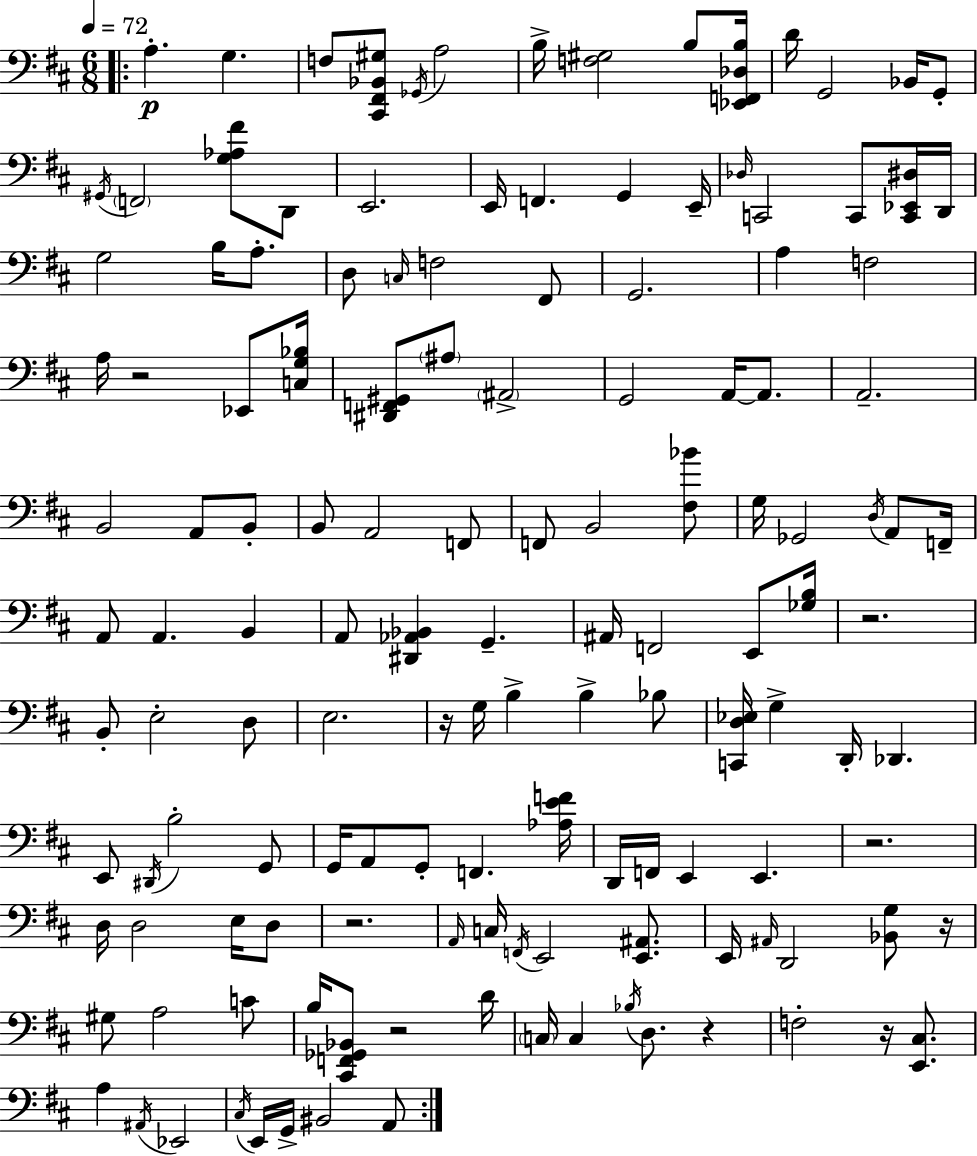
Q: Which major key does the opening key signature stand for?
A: D major